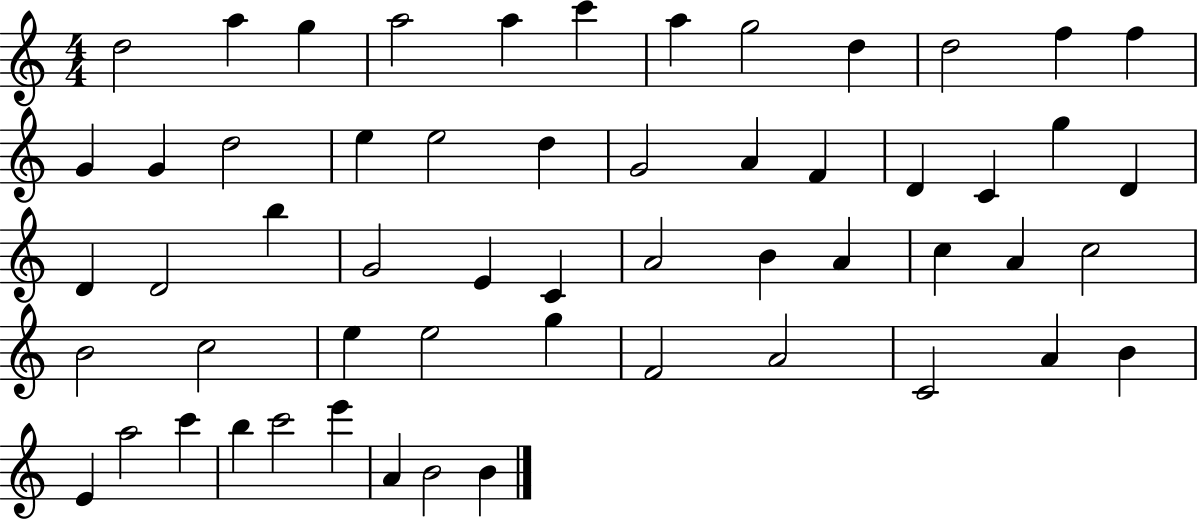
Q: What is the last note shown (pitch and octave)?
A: B4